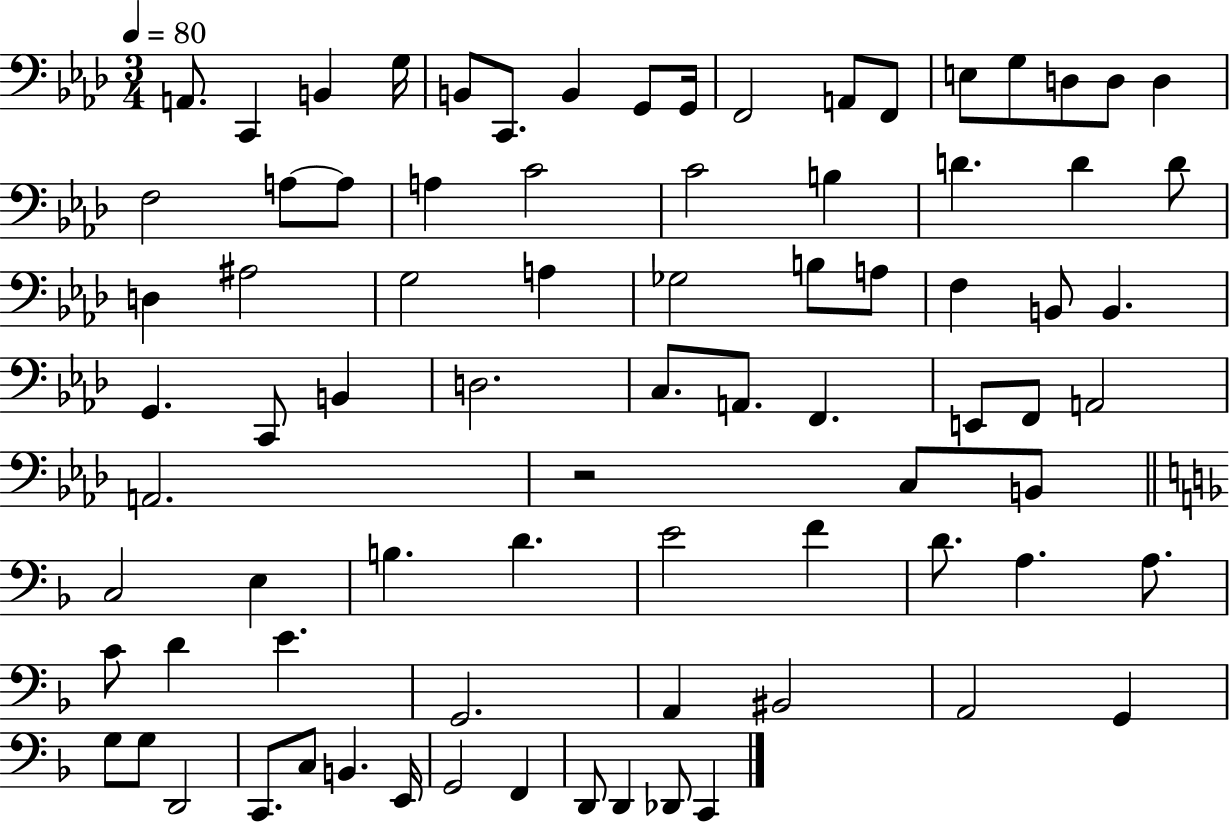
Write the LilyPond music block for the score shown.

{
  \clef bass
  \numericTimeSignature
  \time 3/4
  \key aes \major
  \tempo 4 = 80
  a,8. c,4 b,4 g16 | b,8 c,8. b,4 g,8 g,16 | f,2 a,8 f,8 | e8 g8 d8 d8 d4 | \break f2 a8~ a8 | a4 c'2 | c'2 b4 | d'4. d'4 d'8 | \break d4 ais2 | g2 a4 | ges2 b8 a8 | f4 b,8 b,4. | \break g,4. c,8 b,4 | d2. | c8. a,8. f,4. | e,8 f,8 a,2 | \break a,2. | r2 c8 b,8 | \bar "||" \break \key f \major c2 e4 | b4. d'4. | e'2 f'4 | d'8. a4. a8. | \break c'8 d'4 e'4. | g,2. | a,4 bis,2 | a,2 g,4 | \break g8 g8 d,2 | c,8. c8 b,4. e,16 | g,2 f,4 | d,8 d,4 des,8 c,4 | \break \bar "|."
}